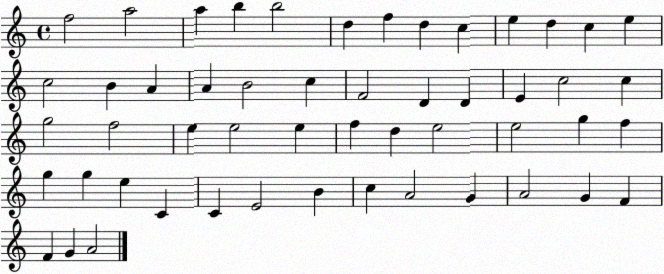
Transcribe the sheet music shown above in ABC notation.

X:1
T:
M:C
L:1/8
K:C
f4 a4 | a2 b2 b4 | d2 f2 d2 c2 | e2 d2 c2 e2 |
c4 B2 A2 | A2 B4 c2 | F4 D2 D2 | E2 c4 c2 |
g4 f4 | e2 e4 e2 | f2 d2 e4 | e4 g2 f2 |
g2 g2 e2 C2 | C2 E4 B2 | c2 A4 G2 | A4 G2 F2 |
F2 G2 A4 |]